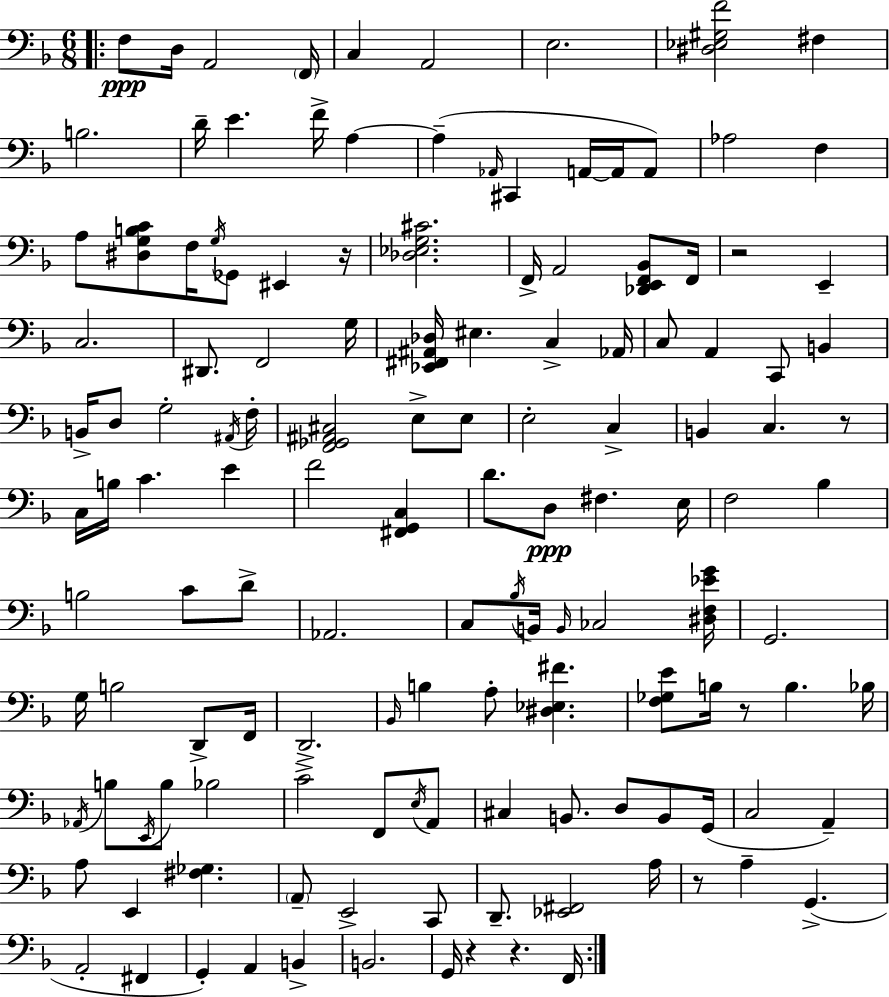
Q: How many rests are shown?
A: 7